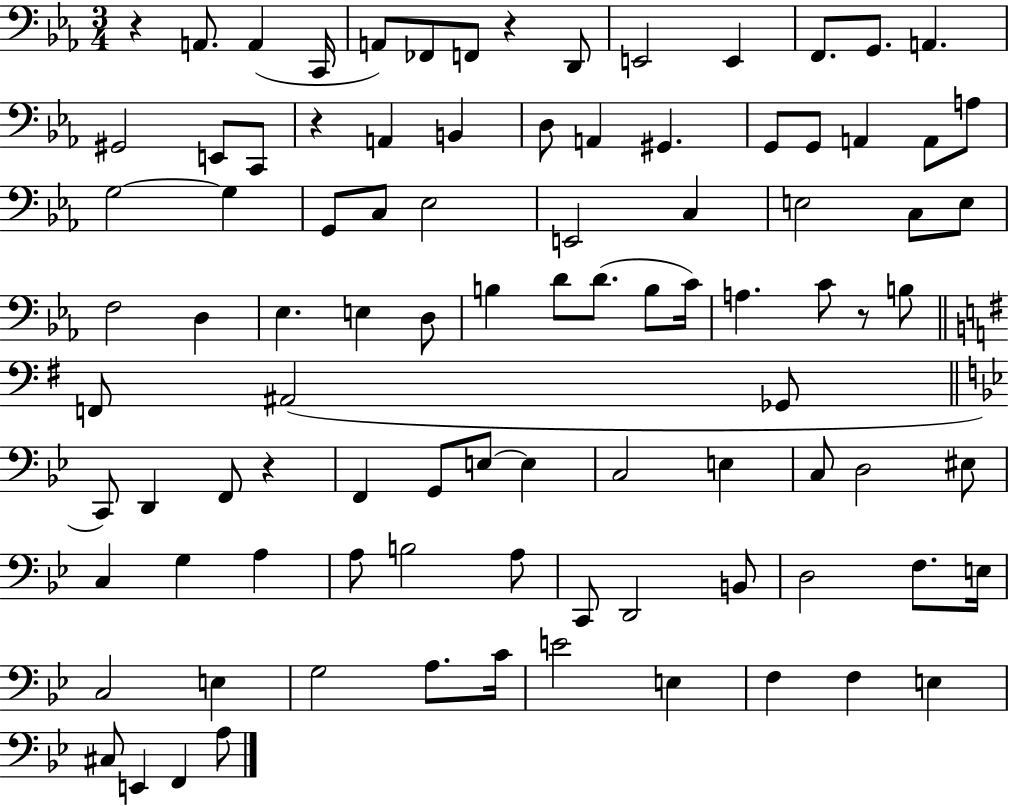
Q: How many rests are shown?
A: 5